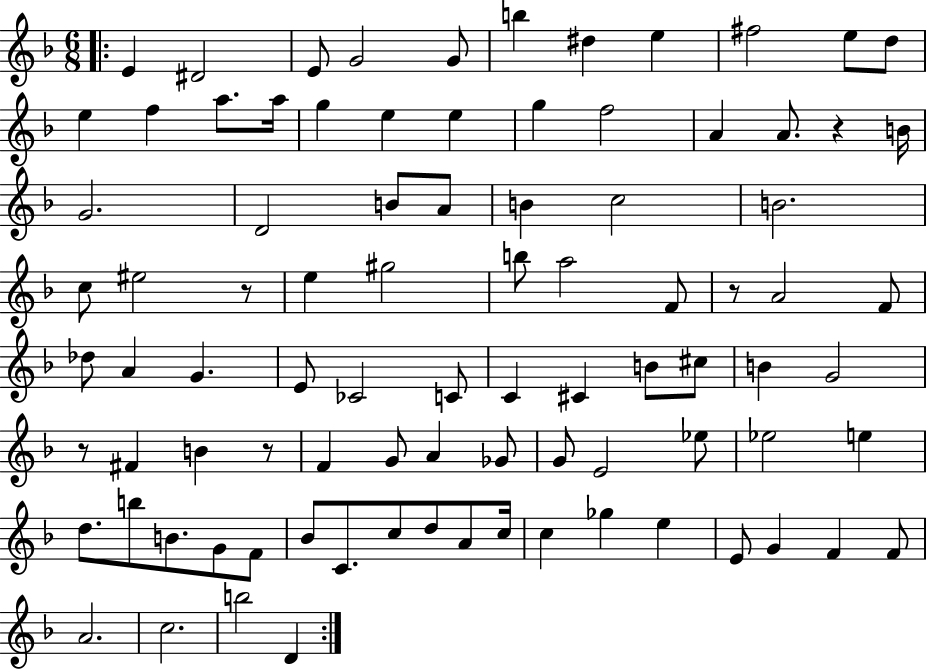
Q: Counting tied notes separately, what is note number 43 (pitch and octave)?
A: E4